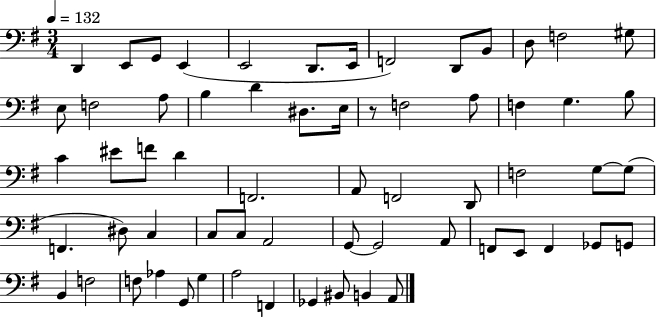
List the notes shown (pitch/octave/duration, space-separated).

D2/q E2/e G2/e E2/q E2/h D2/e. E2/s F2/h D2/e B2/e D3/e F3/h G#3/e E3/e F3/h A3/e B3/q D4/q D#3/e. E3/s R/e F3/h A3/e F3/q G3/q. B3/e C4/q E#4/e F4/e D4/q F2/h. A2/e F2/h D2/e F3/h G3/e G3/e F2/q. D#3/e C3/q C3/e C3/e A2/h G2/e G2/h A2/e F2/e E2/e F2/q Gb2/e G2/e B2/q F3/h F3/e Ab3/q G2/e G3/q A3/h F2/q Gb2/q B#2/e B2/q A2/e